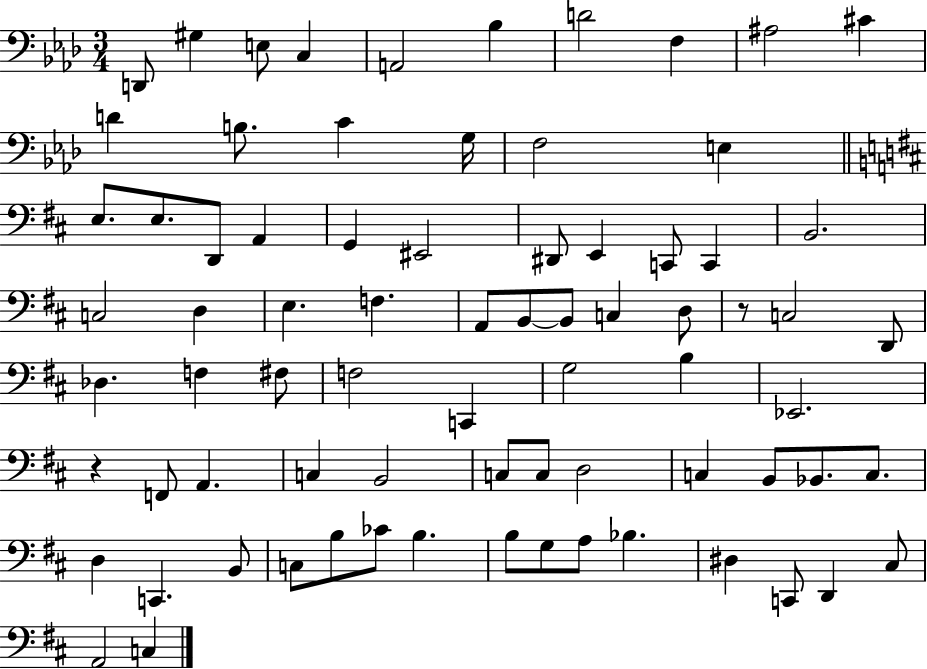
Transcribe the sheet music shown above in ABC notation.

X:1
T:
M:3/4
L:1/8
K:Ab clef=bass
=D,, ^G,2 =E, C,2 | =A,,4 B,2 | =D4 F,2 | ^A,4 ^C2 |
=D2 =B,3/2 C2 G,/2 | F,4 =E,2 ||
K:D clef=bass
E,3/2 E,3/2 D,, A,,2 | G,,2 ^E,,4 | ^D,, E,,2 =C,, =C,,2 | B,,6 |
=C,4 D,2 | E,3 =F,3 | A,, B,,- B,, =C,2 D, | z =C,4 D,, |
_D,3 =F,2 ^F, | =F,4 =C,,2 | G,4 B,2 | _E,,6 |
z2 =F,, A,,3 | =C,2 B,,4 | =C, =C, D,4 | =C,2 B,, _B,,3/2 =C,3/2 |
D,2 =C,,3 B,, | =C, B, _C B,3 | B, G, A, _B,3 | ^D,2 =C,, =D,,2 ^C, |
A,,4 =C,2 |]